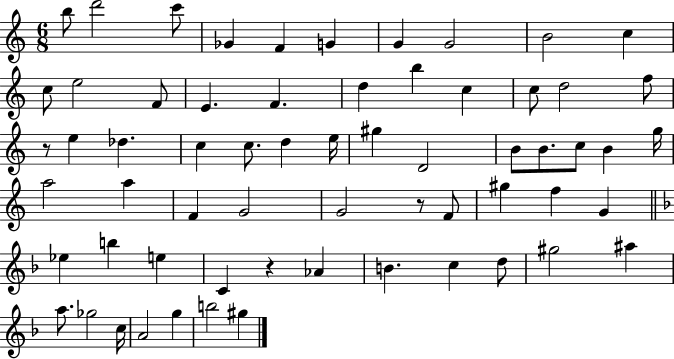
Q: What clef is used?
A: treble